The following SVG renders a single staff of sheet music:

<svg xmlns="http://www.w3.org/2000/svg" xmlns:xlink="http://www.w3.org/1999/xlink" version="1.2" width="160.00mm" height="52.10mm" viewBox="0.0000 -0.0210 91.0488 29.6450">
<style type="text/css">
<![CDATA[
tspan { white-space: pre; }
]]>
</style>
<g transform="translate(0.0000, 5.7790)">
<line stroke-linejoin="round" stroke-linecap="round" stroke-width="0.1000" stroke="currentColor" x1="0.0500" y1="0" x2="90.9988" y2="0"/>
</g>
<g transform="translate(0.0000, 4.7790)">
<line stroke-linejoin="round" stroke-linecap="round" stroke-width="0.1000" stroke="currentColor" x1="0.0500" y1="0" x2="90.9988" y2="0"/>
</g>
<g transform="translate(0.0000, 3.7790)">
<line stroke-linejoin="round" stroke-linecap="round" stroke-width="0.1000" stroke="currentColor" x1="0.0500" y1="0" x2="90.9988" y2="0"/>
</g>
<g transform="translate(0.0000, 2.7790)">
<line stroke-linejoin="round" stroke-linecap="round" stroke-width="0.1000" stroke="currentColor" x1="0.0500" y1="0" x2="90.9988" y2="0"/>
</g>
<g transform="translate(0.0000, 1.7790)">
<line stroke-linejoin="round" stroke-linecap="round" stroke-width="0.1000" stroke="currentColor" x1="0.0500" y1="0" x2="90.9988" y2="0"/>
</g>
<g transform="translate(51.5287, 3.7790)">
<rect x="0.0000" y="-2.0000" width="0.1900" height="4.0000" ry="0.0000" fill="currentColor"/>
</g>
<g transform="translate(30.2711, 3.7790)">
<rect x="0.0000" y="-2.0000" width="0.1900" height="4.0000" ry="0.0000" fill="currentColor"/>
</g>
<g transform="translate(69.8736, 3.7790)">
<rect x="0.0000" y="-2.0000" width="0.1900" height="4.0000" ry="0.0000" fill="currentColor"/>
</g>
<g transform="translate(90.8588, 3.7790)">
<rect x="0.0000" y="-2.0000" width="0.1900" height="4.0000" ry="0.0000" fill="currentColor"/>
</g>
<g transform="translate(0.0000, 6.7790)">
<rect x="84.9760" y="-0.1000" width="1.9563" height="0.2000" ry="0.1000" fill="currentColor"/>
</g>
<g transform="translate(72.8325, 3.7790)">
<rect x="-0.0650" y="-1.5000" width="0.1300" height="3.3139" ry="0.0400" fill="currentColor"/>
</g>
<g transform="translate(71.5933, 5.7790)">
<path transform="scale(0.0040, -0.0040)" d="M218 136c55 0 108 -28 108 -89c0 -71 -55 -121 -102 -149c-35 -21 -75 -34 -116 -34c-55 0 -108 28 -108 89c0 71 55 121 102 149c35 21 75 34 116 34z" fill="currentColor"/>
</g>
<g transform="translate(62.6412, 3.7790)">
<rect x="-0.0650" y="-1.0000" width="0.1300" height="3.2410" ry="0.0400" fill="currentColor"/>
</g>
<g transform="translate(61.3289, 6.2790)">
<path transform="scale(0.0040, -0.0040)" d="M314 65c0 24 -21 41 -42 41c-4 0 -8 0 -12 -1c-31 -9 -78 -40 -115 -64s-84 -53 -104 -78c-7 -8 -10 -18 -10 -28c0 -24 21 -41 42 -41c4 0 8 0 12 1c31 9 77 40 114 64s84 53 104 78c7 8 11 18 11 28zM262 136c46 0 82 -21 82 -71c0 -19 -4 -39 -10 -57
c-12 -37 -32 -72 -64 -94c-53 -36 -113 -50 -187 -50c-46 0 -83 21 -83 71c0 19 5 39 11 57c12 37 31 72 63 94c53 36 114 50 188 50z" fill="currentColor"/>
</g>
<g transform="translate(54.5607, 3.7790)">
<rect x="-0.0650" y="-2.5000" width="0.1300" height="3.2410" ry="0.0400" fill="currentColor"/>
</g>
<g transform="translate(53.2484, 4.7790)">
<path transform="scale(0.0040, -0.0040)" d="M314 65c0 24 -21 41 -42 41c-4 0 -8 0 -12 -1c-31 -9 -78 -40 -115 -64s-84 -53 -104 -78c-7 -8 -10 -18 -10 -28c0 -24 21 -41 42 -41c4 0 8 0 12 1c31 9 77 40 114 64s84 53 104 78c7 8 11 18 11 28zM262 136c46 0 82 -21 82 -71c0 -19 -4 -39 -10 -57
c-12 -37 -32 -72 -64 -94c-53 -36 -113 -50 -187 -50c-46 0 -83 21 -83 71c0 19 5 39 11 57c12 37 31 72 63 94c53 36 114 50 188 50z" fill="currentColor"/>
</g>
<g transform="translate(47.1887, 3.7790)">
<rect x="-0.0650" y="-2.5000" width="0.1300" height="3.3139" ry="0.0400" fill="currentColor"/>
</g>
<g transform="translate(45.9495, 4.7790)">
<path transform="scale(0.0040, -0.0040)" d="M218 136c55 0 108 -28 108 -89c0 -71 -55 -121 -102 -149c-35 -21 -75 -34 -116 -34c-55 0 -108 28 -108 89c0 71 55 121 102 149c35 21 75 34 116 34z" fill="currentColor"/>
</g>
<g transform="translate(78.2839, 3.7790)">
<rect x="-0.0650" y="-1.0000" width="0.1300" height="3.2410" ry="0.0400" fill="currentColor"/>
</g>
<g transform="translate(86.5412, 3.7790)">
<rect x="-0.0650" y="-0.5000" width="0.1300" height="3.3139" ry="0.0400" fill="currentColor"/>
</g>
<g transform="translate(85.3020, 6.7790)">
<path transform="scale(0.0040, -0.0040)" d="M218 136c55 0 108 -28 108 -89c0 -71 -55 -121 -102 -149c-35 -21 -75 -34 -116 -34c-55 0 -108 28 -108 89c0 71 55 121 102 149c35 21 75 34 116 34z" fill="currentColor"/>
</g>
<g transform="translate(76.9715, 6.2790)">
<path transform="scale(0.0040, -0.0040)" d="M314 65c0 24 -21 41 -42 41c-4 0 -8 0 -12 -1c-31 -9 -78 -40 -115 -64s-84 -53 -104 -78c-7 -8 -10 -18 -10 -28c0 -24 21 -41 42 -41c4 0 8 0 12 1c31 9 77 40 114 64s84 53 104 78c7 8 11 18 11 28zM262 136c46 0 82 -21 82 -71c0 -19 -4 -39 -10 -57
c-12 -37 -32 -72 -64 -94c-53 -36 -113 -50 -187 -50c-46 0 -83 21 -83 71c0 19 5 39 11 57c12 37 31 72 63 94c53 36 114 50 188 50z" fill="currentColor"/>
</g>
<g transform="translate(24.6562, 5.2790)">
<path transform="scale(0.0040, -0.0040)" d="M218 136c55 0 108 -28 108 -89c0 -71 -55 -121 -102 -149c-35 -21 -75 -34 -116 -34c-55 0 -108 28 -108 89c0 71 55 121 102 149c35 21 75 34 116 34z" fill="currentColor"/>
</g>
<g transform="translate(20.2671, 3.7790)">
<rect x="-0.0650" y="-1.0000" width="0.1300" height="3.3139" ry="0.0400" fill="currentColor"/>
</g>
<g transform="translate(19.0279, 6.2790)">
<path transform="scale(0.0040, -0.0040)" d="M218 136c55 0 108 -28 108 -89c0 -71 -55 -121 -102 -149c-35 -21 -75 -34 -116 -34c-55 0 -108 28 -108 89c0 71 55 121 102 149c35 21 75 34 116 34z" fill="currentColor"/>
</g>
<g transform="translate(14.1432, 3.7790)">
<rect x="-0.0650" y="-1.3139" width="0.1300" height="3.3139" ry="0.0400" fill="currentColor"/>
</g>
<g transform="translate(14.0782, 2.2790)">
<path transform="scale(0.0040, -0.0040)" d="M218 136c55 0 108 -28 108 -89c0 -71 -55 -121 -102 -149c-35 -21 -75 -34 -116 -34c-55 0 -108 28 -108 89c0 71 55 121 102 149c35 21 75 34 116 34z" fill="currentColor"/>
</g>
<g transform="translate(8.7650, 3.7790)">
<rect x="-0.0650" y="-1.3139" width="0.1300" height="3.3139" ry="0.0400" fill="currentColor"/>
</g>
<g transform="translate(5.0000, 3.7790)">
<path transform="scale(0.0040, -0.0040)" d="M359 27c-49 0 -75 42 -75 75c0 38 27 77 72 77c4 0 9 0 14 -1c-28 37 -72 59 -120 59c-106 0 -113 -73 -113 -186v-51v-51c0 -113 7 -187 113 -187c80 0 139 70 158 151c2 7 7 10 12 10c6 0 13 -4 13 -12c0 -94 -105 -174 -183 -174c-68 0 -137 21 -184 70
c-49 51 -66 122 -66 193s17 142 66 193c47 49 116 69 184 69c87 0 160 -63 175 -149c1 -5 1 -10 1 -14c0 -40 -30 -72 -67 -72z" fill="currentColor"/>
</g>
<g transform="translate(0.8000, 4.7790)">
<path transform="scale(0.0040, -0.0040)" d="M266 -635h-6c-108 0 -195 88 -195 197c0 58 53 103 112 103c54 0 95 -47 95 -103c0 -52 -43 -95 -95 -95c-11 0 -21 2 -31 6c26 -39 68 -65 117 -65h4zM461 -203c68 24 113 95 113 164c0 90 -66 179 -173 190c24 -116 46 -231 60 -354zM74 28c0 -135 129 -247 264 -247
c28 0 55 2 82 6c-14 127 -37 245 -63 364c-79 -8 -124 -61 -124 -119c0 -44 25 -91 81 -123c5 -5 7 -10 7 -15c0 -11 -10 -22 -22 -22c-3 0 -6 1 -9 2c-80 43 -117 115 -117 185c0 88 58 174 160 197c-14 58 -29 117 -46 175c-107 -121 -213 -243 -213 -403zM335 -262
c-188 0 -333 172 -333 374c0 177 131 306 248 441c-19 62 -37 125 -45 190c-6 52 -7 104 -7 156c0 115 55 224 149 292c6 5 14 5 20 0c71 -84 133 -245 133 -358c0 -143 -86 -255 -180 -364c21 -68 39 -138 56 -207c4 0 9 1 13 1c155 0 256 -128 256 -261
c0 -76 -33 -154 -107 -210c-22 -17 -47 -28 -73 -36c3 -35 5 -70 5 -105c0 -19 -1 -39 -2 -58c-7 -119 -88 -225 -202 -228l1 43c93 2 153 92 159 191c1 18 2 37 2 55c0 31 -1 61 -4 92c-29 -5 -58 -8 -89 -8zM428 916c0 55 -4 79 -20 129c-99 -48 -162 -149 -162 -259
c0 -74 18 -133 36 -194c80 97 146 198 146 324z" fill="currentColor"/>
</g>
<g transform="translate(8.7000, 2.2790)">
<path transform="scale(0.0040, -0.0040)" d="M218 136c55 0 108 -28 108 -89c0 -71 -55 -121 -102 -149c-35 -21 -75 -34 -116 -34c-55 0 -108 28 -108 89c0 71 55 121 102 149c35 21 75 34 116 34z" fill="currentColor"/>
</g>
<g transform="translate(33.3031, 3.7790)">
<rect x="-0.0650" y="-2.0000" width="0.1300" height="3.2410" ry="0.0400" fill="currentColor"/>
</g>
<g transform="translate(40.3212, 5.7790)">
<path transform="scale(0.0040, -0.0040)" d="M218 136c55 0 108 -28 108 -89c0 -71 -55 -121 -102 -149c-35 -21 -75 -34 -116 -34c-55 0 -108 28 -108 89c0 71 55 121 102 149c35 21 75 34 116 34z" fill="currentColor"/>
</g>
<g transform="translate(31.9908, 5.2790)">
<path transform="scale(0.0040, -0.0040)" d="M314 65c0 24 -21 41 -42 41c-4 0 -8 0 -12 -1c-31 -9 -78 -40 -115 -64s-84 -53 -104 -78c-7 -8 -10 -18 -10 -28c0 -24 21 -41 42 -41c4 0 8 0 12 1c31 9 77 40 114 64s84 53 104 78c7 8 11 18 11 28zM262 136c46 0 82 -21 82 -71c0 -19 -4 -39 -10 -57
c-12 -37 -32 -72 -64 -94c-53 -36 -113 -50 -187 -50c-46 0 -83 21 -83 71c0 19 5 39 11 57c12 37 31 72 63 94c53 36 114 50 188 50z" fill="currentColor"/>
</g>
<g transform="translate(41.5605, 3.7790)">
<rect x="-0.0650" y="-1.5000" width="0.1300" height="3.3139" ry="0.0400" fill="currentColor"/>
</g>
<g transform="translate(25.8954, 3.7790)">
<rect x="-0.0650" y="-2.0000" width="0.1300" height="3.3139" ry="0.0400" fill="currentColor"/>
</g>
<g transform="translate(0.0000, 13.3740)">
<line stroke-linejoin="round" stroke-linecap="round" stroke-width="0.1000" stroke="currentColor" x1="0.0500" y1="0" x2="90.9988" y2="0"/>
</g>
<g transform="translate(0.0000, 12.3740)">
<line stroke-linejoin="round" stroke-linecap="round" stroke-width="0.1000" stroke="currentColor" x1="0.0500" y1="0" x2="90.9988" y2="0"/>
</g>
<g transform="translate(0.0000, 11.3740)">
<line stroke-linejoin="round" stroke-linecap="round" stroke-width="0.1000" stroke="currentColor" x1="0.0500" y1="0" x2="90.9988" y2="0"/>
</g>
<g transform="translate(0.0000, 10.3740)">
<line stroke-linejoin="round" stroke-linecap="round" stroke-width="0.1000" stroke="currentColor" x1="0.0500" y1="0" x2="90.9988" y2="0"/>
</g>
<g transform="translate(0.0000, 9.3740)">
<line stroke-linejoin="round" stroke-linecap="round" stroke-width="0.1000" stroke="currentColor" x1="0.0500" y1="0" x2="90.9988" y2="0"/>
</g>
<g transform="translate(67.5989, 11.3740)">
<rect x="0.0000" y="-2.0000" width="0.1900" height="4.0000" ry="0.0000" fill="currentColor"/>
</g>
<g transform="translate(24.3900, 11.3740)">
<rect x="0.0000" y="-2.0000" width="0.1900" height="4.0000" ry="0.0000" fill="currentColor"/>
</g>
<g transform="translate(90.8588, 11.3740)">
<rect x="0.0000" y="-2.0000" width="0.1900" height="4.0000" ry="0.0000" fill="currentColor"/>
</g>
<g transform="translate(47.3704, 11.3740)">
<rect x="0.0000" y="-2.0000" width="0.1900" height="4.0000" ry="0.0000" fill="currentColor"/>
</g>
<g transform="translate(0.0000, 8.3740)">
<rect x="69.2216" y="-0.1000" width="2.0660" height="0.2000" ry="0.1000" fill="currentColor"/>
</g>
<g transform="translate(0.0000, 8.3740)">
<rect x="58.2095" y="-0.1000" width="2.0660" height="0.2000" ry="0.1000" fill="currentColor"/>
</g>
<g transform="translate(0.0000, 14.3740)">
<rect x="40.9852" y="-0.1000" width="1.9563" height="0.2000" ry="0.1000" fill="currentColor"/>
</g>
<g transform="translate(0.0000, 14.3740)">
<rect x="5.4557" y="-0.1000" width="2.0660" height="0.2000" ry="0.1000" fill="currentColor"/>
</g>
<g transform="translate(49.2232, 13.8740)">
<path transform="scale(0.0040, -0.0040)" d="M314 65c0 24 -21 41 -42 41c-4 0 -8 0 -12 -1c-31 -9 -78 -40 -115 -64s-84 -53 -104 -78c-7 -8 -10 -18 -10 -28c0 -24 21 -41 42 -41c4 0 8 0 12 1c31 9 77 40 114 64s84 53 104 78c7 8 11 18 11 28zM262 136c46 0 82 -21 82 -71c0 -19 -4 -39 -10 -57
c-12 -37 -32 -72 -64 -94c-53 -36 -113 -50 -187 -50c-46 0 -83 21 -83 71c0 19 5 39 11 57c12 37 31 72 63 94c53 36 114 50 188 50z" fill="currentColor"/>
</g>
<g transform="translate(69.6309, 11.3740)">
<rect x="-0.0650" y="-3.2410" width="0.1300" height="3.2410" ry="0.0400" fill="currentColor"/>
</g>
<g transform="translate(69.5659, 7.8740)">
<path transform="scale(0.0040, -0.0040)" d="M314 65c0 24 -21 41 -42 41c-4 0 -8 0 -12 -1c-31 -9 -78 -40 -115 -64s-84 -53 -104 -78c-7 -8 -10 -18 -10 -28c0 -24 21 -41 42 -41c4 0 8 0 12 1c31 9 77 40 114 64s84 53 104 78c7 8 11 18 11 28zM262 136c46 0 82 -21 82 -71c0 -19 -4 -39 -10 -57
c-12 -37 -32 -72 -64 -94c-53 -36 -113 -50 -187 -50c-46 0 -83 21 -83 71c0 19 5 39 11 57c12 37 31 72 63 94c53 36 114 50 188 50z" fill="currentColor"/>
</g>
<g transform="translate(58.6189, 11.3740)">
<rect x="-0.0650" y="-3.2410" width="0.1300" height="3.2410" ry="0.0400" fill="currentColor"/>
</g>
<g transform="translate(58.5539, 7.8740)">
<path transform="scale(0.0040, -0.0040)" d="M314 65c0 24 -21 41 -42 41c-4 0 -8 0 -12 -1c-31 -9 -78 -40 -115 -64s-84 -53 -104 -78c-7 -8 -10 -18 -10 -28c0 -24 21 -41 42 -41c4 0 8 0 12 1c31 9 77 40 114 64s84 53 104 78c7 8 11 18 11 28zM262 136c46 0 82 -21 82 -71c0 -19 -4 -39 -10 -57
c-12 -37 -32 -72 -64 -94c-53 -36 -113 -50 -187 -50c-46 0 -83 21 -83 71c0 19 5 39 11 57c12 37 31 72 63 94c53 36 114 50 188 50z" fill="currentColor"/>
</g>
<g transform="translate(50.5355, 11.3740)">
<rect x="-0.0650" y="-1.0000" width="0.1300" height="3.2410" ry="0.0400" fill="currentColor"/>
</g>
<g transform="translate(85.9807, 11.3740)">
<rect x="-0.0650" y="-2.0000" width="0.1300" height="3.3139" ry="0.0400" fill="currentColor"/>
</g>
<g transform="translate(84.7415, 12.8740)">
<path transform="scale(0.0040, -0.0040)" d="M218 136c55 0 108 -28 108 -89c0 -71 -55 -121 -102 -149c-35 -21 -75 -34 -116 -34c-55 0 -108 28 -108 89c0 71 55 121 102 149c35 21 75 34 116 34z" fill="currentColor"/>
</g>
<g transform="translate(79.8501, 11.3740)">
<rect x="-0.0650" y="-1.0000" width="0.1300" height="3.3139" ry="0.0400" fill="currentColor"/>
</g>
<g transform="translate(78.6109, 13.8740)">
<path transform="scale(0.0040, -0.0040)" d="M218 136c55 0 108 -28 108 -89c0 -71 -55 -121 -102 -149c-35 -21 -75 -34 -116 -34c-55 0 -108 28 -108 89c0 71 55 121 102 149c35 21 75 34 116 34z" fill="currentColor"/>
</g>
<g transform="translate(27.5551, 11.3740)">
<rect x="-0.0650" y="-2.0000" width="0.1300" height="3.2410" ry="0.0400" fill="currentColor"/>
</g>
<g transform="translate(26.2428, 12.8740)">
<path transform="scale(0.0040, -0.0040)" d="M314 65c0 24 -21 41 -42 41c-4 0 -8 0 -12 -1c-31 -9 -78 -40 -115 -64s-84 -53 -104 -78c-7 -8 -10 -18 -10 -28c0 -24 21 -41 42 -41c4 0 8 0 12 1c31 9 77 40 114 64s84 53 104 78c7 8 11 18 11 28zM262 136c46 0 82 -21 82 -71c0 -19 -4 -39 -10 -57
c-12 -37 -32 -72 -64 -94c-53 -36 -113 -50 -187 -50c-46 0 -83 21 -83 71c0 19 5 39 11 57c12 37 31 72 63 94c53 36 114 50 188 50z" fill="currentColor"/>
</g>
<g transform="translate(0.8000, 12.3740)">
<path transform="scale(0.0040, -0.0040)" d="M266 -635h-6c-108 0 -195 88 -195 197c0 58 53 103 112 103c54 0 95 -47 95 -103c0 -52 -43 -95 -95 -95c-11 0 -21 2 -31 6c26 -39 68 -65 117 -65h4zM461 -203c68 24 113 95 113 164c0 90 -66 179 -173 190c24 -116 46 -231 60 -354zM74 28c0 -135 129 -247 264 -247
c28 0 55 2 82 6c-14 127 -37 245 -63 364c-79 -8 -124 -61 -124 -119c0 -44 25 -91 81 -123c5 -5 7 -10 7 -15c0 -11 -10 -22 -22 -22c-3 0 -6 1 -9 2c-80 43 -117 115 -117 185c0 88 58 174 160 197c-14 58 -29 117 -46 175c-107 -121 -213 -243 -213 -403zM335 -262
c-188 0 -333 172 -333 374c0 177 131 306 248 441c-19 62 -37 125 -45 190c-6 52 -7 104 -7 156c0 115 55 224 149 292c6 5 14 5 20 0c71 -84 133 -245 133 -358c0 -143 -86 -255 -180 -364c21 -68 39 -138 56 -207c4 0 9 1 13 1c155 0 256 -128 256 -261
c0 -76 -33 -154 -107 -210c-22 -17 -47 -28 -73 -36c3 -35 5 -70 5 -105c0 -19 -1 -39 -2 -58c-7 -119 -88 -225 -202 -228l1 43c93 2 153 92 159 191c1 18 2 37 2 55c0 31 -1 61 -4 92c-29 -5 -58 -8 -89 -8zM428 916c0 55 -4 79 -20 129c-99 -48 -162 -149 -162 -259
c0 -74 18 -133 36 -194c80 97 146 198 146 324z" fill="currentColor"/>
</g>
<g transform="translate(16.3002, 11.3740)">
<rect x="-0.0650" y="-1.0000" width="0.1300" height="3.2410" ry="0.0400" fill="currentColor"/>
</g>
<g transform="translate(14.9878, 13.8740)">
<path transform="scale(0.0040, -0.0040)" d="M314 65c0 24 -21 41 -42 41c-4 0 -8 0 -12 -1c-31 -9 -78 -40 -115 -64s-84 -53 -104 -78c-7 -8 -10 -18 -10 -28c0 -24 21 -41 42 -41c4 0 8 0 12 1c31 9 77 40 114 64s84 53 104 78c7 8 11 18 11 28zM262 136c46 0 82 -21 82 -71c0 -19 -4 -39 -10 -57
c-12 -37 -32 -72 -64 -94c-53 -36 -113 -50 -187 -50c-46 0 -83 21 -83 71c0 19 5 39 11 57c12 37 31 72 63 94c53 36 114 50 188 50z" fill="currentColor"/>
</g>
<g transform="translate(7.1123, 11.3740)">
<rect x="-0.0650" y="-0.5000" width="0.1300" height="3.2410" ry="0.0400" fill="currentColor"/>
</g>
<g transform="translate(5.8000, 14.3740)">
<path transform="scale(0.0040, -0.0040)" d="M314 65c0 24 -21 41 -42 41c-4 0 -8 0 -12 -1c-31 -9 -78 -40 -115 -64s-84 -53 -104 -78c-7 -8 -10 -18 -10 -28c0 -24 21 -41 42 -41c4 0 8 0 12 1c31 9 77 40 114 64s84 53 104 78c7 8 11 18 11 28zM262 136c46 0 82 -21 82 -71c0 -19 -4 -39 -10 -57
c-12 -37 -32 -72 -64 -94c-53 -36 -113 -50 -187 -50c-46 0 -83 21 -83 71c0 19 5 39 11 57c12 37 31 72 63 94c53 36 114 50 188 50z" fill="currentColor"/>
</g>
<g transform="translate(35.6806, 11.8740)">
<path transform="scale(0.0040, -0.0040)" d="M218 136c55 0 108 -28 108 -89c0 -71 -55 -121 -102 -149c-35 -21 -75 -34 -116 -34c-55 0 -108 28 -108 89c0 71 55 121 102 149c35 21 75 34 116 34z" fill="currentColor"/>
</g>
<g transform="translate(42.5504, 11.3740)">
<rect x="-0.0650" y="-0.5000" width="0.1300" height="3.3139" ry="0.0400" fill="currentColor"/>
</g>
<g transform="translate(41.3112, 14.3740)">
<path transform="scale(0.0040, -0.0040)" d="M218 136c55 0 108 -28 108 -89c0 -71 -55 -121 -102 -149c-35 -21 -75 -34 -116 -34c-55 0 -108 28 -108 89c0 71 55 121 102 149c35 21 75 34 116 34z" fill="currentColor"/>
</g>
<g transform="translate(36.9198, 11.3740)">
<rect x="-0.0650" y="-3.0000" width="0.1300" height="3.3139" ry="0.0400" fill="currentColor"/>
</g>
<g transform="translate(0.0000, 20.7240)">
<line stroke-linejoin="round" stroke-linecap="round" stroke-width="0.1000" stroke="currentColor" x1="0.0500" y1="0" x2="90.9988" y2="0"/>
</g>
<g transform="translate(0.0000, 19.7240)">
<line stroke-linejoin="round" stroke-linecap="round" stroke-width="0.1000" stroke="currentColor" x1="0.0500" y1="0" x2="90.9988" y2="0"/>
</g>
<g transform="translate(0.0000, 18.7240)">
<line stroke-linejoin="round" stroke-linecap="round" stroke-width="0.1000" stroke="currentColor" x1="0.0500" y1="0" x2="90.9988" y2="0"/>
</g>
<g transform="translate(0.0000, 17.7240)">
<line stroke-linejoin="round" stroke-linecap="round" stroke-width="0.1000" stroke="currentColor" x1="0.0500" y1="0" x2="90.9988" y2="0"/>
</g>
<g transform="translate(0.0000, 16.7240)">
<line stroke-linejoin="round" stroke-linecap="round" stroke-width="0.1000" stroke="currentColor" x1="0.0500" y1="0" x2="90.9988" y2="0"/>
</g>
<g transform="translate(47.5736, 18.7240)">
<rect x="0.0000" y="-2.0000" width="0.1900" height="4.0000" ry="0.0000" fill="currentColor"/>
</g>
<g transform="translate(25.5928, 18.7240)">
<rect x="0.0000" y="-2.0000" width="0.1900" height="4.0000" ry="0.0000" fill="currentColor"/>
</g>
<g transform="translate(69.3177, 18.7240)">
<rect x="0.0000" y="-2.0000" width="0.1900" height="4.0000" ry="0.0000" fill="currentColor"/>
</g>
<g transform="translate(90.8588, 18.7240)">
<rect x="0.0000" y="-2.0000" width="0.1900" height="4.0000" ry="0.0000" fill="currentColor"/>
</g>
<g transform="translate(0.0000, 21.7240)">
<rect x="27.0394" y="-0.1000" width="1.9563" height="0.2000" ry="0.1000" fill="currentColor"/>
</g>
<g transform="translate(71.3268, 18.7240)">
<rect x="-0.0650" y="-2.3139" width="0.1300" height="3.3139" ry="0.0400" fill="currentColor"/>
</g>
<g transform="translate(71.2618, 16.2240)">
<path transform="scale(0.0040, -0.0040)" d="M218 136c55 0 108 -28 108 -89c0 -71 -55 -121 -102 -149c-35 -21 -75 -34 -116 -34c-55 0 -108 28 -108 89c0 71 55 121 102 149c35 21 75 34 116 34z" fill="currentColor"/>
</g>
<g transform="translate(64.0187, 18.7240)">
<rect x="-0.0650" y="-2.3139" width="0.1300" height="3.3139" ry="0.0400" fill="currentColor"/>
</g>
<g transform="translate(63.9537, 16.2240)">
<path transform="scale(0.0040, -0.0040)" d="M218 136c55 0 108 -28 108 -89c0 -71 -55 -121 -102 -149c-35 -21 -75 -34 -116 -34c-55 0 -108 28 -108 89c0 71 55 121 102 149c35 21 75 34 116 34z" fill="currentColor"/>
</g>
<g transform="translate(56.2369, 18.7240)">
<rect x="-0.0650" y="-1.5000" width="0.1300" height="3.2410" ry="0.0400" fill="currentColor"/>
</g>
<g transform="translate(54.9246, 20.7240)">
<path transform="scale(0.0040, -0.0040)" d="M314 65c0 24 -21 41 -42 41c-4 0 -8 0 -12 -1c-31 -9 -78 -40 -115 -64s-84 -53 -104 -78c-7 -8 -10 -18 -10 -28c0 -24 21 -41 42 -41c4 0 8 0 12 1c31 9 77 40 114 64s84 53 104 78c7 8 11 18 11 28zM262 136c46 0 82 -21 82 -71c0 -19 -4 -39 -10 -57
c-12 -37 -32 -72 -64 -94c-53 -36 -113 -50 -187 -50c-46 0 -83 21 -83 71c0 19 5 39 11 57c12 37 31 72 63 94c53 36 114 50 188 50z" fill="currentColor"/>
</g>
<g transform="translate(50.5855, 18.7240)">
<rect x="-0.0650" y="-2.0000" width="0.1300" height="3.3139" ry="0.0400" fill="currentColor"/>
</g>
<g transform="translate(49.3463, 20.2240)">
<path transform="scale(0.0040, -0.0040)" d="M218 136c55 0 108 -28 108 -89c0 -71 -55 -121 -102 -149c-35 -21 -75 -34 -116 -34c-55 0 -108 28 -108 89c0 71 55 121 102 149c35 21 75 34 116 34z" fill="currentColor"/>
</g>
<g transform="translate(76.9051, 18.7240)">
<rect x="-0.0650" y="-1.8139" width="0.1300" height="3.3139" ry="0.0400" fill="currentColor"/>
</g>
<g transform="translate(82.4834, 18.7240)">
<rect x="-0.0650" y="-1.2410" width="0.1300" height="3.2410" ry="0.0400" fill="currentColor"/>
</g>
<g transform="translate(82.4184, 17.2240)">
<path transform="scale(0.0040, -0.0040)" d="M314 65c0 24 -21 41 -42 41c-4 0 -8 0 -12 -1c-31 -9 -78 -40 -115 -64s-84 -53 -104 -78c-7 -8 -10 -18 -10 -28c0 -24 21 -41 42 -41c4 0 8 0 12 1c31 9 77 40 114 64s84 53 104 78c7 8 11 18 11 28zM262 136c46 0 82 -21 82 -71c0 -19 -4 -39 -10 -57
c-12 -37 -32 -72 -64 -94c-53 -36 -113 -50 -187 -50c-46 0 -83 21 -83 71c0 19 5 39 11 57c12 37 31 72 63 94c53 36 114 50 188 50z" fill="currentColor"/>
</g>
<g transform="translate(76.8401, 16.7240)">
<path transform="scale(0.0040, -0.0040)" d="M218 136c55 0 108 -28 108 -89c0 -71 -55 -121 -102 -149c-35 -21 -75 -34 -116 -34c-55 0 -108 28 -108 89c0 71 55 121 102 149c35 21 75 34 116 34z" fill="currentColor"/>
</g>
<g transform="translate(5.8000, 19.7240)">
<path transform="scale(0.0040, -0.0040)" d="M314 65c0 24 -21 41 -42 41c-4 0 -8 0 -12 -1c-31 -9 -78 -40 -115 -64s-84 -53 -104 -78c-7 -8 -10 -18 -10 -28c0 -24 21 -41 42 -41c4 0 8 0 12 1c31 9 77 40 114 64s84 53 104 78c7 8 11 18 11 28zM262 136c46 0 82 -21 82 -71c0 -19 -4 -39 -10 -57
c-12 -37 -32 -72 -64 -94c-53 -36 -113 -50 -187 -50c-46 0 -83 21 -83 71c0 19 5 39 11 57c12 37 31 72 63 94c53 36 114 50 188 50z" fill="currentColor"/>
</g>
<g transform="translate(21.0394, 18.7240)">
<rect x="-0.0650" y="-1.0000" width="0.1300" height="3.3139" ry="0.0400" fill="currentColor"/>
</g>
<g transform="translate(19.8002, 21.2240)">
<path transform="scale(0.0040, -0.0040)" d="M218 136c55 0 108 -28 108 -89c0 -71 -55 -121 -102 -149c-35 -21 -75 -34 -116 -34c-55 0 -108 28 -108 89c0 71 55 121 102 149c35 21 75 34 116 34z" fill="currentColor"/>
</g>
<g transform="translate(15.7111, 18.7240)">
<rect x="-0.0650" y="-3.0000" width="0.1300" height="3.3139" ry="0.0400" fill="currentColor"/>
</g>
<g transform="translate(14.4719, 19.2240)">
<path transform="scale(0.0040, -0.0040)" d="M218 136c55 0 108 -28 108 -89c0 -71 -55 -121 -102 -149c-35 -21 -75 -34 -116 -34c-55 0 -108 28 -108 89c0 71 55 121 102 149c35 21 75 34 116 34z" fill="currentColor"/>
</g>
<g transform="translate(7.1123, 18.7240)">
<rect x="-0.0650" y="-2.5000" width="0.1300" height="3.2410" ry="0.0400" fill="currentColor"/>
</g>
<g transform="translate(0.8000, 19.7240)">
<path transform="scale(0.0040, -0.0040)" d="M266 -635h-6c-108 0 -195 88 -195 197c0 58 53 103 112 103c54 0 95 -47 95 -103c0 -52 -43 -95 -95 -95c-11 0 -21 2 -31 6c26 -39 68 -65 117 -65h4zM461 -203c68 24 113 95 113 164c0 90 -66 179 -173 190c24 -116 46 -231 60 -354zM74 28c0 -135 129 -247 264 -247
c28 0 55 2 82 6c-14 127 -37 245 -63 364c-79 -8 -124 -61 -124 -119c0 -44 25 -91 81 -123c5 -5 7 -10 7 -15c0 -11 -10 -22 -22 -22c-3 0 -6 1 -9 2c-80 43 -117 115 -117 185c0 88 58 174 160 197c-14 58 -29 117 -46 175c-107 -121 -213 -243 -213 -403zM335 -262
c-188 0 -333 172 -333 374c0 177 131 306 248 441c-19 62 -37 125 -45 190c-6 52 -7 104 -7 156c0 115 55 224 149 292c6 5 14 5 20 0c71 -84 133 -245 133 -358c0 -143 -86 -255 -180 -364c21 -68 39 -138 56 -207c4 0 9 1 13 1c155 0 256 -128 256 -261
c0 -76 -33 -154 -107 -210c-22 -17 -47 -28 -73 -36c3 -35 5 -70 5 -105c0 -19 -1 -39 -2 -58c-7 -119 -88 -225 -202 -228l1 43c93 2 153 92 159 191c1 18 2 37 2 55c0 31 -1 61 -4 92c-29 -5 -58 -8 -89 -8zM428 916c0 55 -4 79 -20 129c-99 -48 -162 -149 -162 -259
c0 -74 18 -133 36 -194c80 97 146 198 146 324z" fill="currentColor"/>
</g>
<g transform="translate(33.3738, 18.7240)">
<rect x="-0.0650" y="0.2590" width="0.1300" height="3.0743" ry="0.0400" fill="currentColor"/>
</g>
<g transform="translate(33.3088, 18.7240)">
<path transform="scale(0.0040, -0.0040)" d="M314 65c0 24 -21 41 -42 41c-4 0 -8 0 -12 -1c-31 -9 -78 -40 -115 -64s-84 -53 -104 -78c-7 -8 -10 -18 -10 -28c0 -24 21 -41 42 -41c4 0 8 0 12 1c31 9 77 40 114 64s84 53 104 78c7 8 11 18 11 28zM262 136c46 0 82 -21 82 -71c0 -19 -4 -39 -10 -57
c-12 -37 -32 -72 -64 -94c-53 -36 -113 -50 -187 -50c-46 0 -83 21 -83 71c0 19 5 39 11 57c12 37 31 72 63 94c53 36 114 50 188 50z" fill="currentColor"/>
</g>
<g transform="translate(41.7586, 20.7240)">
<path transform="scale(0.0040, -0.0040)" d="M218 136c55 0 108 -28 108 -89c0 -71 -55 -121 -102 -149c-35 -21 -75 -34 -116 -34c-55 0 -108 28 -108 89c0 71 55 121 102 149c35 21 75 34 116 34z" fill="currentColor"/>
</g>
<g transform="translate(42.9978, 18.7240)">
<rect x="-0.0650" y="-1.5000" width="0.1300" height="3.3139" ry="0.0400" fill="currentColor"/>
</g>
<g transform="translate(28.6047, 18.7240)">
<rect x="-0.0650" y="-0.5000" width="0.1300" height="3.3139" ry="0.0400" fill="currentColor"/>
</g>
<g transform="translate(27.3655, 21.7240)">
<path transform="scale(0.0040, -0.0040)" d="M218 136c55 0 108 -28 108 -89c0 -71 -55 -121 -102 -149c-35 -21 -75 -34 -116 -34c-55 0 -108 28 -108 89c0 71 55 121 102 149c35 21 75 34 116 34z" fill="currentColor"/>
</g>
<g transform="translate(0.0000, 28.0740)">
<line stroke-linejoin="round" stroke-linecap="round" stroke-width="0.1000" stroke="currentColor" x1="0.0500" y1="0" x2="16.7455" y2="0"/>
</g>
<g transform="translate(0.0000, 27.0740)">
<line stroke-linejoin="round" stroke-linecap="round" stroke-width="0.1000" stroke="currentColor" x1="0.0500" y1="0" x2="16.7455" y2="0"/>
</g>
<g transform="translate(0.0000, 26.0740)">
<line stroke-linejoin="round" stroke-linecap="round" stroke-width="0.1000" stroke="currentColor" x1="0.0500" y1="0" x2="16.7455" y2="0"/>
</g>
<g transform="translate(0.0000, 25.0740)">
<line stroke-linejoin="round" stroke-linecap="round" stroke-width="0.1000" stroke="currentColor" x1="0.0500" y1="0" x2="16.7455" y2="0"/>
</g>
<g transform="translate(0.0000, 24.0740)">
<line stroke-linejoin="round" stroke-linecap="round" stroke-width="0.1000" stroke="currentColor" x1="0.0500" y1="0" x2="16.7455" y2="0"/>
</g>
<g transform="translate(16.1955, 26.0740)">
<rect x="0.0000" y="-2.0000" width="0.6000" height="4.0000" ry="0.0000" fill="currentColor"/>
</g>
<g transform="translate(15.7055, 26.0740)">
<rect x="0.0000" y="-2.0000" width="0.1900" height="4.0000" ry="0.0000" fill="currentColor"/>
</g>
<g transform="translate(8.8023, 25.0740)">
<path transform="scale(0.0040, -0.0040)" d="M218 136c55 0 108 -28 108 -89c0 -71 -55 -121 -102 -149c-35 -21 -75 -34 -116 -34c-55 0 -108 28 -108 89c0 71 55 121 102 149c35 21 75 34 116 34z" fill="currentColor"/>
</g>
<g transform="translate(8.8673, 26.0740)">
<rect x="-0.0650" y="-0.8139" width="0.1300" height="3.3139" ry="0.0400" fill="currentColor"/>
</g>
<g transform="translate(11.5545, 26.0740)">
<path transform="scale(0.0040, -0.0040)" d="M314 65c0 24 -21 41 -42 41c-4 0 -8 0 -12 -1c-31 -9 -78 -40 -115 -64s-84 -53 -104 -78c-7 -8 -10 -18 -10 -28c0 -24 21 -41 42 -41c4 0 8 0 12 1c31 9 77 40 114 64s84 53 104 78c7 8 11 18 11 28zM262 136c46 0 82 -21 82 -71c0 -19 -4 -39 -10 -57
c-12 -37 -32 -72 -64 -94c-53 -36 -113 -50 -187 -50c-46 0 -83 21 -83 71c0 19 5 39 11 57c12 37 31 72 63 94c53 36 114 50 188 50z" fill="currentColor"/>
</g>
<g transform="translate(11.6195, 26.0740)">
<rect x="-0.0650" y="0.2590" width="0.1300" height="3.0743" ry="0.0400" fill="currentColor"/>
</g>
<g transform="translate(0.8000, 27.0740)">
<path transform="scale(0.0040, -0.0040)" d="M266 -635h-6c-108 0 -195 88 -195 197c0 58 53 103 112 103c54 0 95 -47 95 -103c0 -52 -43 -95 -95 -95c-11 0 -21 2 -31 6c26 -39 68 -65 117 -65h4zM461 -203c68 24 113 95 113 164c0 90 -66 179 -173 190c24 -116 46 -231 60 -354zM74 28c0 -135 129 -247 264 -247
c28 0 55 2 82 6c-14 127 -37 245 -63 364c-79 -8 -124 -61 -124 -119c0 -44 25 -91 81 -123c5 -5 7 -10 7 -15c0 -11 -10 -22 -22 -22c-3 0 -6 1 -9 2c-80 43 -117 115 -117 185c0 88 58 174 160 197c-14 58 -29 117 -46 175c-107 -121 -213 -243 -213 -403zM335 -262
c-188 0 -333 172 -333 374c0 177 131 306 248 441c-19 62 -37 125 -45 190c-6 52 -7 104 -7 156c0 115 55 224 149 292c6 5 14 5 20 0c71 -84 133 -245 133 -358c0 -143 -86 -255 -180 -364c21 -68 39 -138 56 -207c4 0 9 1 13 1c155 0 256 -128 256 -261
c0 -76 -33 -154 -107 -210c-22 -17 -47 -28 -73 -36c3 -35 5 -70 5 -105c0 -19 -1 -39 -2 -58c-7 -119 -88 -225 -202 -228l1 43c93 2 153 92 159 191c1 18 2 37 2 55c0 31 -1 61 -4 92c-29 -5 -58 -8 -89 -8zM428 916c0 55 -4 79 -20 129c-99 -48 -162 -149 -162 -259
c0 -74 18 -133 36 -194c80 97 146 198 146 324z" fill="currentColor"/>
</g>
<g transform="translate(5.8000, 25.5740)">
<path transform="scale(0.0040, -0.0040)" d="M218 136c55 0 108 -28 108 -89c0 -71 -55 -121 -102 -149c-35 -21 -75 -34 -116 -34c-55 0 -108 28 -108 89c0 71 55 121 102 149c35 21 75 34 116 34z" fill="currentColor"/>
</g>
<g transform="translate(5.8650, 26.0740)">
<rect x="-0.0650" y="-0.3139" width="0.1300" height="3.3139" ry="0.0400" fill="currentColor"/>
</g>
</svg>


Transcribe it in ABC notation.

X:1
T:
M:C
L:1/8
K:C
e2 e2 D2 F2 | F4 E2 G2 | G4 D4 | E2 D4 C2 |
C4 D4 | F4 A2 C2 | D4 b4 | b4 D2 F2 |
G4 A2 D2 | C2 B4 E2 | F2 E4 g2 | g2 f2 e4 |
c2 d2 B4 |]